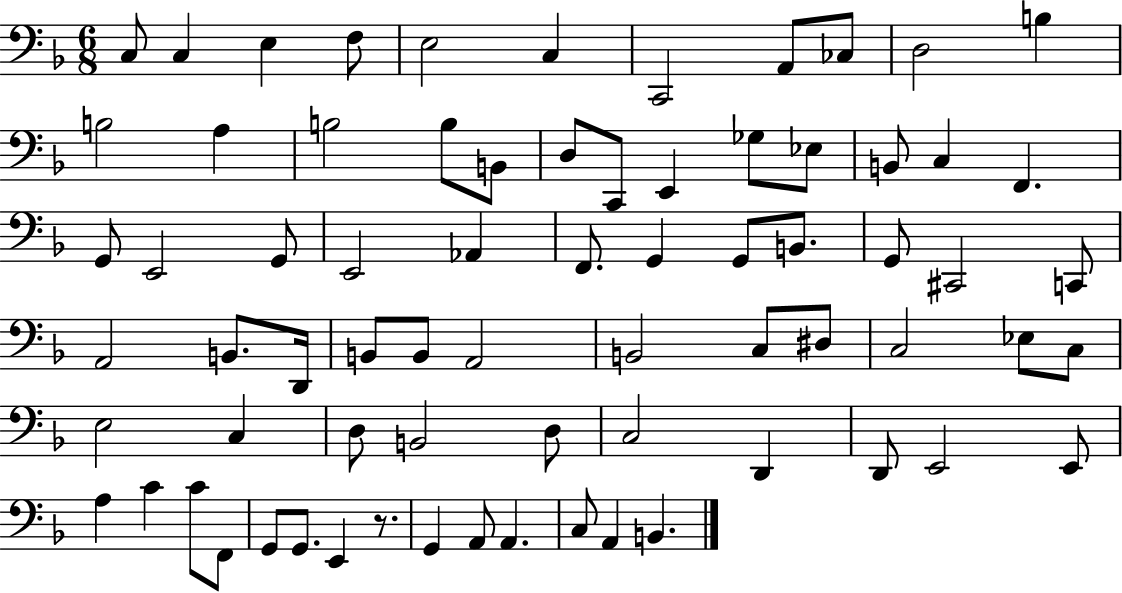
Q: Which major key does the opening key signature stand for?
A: F major